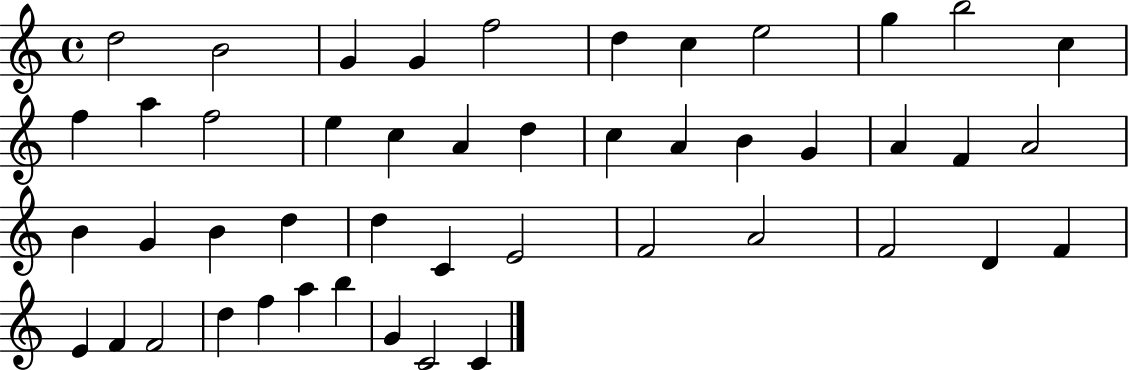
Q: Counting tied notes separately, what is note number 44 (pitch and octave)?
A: B5